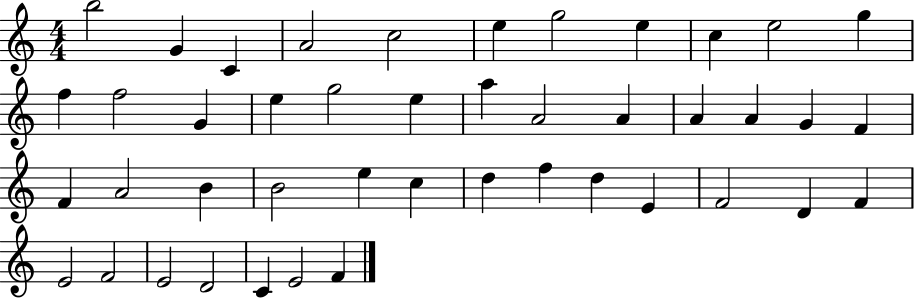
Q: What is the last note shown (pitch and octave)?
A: F4